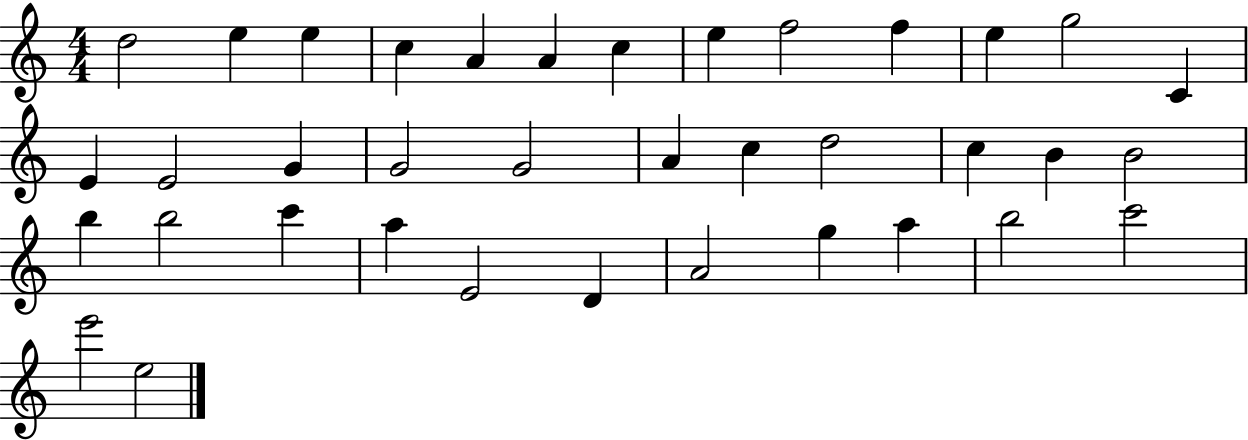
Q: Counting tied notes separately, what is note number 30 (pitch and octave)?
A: D4